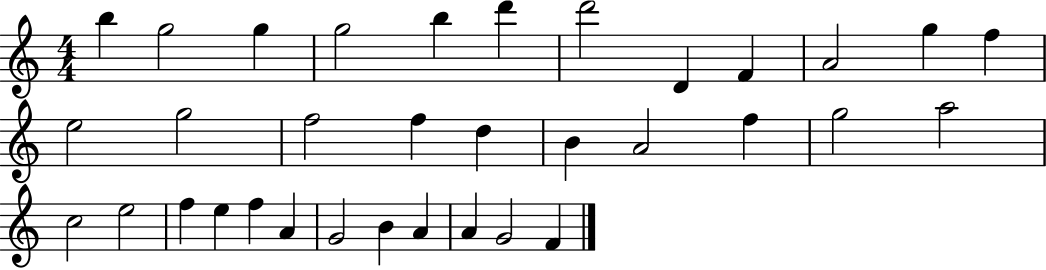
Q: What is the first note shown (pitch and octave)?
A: B5